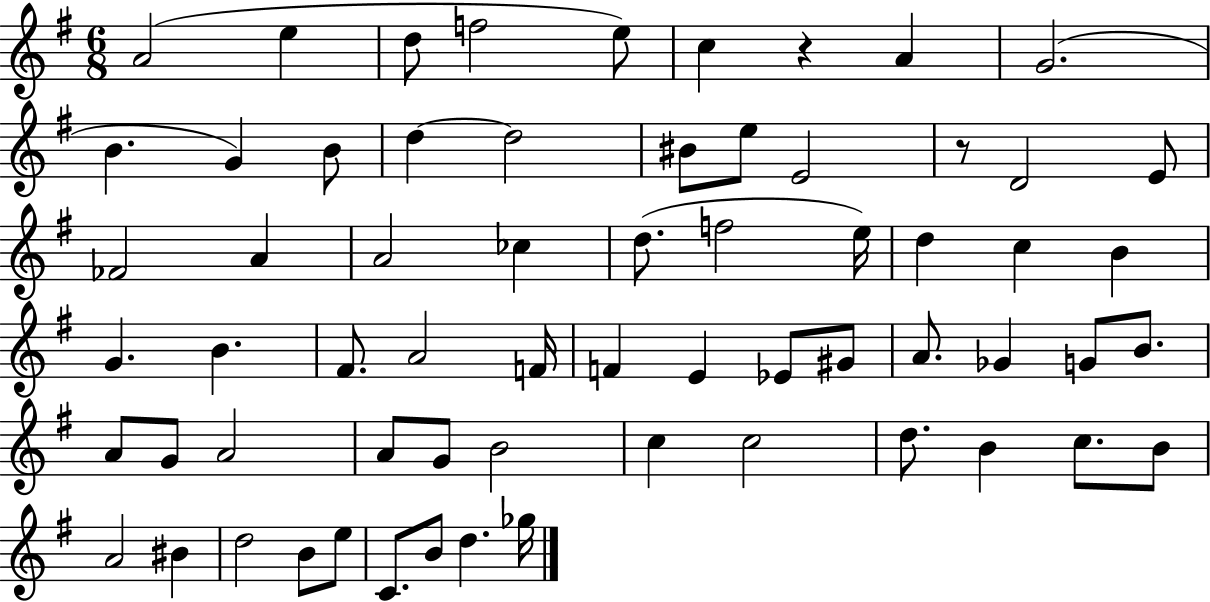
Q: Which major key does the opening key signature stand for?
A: G major